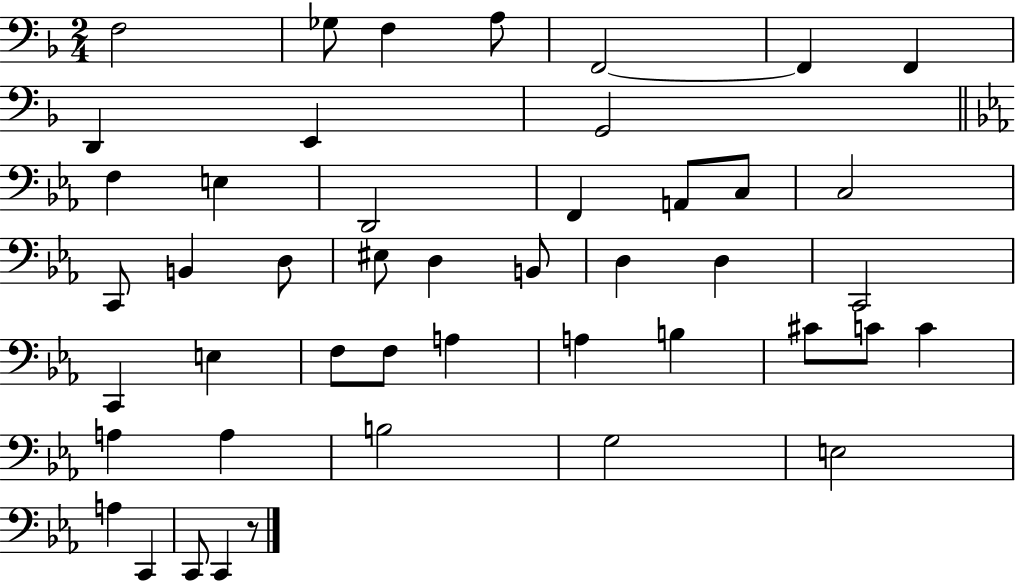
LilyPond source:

{
  \clef bass
  \numericTimeSignature
  \time 2/4
  \key f \major
  f2 | ges8 f4 a8 | f,2~ | f,4 f,4 | \break d,4 e,4 | g,2 | \bar "||" \break \key c \minor f4 e4 | d,2 | f,4 a,8 c8 | c2 | \break c,8 b,4 d8 | eis8 d4 b,8 | d4 d4 | c,2 | \break c,4 e4 | f8 f8 a4 | a4 b4 | cis'8 c'8 c'4 | \break a4 a4 | b2 | g2 | e2 | \break a4 c,4 | c,8 c,4 r8 | \bar "|."
}